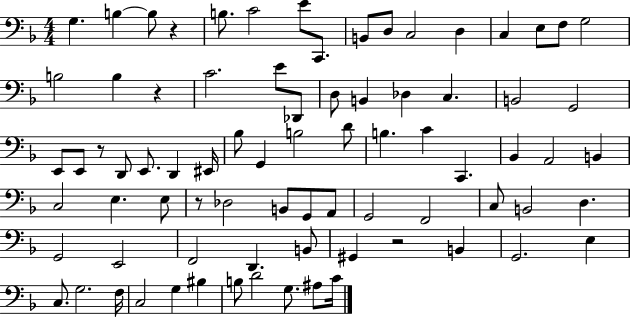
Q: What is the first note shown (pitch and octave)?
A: G3